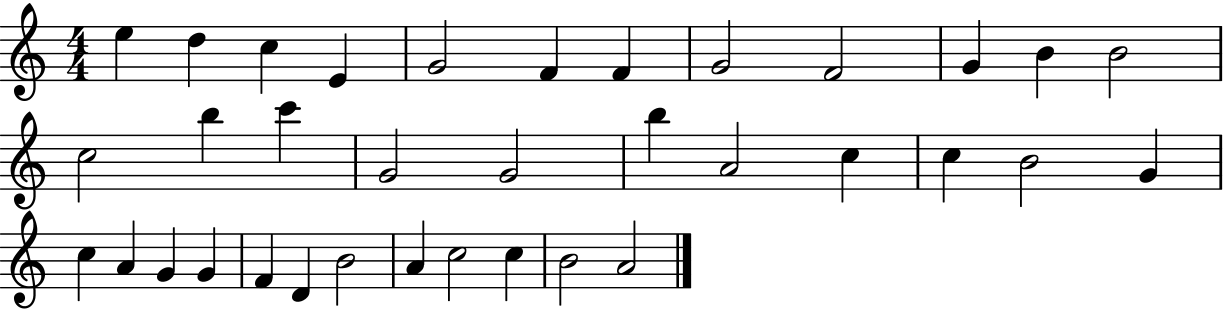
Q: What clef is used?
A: treble